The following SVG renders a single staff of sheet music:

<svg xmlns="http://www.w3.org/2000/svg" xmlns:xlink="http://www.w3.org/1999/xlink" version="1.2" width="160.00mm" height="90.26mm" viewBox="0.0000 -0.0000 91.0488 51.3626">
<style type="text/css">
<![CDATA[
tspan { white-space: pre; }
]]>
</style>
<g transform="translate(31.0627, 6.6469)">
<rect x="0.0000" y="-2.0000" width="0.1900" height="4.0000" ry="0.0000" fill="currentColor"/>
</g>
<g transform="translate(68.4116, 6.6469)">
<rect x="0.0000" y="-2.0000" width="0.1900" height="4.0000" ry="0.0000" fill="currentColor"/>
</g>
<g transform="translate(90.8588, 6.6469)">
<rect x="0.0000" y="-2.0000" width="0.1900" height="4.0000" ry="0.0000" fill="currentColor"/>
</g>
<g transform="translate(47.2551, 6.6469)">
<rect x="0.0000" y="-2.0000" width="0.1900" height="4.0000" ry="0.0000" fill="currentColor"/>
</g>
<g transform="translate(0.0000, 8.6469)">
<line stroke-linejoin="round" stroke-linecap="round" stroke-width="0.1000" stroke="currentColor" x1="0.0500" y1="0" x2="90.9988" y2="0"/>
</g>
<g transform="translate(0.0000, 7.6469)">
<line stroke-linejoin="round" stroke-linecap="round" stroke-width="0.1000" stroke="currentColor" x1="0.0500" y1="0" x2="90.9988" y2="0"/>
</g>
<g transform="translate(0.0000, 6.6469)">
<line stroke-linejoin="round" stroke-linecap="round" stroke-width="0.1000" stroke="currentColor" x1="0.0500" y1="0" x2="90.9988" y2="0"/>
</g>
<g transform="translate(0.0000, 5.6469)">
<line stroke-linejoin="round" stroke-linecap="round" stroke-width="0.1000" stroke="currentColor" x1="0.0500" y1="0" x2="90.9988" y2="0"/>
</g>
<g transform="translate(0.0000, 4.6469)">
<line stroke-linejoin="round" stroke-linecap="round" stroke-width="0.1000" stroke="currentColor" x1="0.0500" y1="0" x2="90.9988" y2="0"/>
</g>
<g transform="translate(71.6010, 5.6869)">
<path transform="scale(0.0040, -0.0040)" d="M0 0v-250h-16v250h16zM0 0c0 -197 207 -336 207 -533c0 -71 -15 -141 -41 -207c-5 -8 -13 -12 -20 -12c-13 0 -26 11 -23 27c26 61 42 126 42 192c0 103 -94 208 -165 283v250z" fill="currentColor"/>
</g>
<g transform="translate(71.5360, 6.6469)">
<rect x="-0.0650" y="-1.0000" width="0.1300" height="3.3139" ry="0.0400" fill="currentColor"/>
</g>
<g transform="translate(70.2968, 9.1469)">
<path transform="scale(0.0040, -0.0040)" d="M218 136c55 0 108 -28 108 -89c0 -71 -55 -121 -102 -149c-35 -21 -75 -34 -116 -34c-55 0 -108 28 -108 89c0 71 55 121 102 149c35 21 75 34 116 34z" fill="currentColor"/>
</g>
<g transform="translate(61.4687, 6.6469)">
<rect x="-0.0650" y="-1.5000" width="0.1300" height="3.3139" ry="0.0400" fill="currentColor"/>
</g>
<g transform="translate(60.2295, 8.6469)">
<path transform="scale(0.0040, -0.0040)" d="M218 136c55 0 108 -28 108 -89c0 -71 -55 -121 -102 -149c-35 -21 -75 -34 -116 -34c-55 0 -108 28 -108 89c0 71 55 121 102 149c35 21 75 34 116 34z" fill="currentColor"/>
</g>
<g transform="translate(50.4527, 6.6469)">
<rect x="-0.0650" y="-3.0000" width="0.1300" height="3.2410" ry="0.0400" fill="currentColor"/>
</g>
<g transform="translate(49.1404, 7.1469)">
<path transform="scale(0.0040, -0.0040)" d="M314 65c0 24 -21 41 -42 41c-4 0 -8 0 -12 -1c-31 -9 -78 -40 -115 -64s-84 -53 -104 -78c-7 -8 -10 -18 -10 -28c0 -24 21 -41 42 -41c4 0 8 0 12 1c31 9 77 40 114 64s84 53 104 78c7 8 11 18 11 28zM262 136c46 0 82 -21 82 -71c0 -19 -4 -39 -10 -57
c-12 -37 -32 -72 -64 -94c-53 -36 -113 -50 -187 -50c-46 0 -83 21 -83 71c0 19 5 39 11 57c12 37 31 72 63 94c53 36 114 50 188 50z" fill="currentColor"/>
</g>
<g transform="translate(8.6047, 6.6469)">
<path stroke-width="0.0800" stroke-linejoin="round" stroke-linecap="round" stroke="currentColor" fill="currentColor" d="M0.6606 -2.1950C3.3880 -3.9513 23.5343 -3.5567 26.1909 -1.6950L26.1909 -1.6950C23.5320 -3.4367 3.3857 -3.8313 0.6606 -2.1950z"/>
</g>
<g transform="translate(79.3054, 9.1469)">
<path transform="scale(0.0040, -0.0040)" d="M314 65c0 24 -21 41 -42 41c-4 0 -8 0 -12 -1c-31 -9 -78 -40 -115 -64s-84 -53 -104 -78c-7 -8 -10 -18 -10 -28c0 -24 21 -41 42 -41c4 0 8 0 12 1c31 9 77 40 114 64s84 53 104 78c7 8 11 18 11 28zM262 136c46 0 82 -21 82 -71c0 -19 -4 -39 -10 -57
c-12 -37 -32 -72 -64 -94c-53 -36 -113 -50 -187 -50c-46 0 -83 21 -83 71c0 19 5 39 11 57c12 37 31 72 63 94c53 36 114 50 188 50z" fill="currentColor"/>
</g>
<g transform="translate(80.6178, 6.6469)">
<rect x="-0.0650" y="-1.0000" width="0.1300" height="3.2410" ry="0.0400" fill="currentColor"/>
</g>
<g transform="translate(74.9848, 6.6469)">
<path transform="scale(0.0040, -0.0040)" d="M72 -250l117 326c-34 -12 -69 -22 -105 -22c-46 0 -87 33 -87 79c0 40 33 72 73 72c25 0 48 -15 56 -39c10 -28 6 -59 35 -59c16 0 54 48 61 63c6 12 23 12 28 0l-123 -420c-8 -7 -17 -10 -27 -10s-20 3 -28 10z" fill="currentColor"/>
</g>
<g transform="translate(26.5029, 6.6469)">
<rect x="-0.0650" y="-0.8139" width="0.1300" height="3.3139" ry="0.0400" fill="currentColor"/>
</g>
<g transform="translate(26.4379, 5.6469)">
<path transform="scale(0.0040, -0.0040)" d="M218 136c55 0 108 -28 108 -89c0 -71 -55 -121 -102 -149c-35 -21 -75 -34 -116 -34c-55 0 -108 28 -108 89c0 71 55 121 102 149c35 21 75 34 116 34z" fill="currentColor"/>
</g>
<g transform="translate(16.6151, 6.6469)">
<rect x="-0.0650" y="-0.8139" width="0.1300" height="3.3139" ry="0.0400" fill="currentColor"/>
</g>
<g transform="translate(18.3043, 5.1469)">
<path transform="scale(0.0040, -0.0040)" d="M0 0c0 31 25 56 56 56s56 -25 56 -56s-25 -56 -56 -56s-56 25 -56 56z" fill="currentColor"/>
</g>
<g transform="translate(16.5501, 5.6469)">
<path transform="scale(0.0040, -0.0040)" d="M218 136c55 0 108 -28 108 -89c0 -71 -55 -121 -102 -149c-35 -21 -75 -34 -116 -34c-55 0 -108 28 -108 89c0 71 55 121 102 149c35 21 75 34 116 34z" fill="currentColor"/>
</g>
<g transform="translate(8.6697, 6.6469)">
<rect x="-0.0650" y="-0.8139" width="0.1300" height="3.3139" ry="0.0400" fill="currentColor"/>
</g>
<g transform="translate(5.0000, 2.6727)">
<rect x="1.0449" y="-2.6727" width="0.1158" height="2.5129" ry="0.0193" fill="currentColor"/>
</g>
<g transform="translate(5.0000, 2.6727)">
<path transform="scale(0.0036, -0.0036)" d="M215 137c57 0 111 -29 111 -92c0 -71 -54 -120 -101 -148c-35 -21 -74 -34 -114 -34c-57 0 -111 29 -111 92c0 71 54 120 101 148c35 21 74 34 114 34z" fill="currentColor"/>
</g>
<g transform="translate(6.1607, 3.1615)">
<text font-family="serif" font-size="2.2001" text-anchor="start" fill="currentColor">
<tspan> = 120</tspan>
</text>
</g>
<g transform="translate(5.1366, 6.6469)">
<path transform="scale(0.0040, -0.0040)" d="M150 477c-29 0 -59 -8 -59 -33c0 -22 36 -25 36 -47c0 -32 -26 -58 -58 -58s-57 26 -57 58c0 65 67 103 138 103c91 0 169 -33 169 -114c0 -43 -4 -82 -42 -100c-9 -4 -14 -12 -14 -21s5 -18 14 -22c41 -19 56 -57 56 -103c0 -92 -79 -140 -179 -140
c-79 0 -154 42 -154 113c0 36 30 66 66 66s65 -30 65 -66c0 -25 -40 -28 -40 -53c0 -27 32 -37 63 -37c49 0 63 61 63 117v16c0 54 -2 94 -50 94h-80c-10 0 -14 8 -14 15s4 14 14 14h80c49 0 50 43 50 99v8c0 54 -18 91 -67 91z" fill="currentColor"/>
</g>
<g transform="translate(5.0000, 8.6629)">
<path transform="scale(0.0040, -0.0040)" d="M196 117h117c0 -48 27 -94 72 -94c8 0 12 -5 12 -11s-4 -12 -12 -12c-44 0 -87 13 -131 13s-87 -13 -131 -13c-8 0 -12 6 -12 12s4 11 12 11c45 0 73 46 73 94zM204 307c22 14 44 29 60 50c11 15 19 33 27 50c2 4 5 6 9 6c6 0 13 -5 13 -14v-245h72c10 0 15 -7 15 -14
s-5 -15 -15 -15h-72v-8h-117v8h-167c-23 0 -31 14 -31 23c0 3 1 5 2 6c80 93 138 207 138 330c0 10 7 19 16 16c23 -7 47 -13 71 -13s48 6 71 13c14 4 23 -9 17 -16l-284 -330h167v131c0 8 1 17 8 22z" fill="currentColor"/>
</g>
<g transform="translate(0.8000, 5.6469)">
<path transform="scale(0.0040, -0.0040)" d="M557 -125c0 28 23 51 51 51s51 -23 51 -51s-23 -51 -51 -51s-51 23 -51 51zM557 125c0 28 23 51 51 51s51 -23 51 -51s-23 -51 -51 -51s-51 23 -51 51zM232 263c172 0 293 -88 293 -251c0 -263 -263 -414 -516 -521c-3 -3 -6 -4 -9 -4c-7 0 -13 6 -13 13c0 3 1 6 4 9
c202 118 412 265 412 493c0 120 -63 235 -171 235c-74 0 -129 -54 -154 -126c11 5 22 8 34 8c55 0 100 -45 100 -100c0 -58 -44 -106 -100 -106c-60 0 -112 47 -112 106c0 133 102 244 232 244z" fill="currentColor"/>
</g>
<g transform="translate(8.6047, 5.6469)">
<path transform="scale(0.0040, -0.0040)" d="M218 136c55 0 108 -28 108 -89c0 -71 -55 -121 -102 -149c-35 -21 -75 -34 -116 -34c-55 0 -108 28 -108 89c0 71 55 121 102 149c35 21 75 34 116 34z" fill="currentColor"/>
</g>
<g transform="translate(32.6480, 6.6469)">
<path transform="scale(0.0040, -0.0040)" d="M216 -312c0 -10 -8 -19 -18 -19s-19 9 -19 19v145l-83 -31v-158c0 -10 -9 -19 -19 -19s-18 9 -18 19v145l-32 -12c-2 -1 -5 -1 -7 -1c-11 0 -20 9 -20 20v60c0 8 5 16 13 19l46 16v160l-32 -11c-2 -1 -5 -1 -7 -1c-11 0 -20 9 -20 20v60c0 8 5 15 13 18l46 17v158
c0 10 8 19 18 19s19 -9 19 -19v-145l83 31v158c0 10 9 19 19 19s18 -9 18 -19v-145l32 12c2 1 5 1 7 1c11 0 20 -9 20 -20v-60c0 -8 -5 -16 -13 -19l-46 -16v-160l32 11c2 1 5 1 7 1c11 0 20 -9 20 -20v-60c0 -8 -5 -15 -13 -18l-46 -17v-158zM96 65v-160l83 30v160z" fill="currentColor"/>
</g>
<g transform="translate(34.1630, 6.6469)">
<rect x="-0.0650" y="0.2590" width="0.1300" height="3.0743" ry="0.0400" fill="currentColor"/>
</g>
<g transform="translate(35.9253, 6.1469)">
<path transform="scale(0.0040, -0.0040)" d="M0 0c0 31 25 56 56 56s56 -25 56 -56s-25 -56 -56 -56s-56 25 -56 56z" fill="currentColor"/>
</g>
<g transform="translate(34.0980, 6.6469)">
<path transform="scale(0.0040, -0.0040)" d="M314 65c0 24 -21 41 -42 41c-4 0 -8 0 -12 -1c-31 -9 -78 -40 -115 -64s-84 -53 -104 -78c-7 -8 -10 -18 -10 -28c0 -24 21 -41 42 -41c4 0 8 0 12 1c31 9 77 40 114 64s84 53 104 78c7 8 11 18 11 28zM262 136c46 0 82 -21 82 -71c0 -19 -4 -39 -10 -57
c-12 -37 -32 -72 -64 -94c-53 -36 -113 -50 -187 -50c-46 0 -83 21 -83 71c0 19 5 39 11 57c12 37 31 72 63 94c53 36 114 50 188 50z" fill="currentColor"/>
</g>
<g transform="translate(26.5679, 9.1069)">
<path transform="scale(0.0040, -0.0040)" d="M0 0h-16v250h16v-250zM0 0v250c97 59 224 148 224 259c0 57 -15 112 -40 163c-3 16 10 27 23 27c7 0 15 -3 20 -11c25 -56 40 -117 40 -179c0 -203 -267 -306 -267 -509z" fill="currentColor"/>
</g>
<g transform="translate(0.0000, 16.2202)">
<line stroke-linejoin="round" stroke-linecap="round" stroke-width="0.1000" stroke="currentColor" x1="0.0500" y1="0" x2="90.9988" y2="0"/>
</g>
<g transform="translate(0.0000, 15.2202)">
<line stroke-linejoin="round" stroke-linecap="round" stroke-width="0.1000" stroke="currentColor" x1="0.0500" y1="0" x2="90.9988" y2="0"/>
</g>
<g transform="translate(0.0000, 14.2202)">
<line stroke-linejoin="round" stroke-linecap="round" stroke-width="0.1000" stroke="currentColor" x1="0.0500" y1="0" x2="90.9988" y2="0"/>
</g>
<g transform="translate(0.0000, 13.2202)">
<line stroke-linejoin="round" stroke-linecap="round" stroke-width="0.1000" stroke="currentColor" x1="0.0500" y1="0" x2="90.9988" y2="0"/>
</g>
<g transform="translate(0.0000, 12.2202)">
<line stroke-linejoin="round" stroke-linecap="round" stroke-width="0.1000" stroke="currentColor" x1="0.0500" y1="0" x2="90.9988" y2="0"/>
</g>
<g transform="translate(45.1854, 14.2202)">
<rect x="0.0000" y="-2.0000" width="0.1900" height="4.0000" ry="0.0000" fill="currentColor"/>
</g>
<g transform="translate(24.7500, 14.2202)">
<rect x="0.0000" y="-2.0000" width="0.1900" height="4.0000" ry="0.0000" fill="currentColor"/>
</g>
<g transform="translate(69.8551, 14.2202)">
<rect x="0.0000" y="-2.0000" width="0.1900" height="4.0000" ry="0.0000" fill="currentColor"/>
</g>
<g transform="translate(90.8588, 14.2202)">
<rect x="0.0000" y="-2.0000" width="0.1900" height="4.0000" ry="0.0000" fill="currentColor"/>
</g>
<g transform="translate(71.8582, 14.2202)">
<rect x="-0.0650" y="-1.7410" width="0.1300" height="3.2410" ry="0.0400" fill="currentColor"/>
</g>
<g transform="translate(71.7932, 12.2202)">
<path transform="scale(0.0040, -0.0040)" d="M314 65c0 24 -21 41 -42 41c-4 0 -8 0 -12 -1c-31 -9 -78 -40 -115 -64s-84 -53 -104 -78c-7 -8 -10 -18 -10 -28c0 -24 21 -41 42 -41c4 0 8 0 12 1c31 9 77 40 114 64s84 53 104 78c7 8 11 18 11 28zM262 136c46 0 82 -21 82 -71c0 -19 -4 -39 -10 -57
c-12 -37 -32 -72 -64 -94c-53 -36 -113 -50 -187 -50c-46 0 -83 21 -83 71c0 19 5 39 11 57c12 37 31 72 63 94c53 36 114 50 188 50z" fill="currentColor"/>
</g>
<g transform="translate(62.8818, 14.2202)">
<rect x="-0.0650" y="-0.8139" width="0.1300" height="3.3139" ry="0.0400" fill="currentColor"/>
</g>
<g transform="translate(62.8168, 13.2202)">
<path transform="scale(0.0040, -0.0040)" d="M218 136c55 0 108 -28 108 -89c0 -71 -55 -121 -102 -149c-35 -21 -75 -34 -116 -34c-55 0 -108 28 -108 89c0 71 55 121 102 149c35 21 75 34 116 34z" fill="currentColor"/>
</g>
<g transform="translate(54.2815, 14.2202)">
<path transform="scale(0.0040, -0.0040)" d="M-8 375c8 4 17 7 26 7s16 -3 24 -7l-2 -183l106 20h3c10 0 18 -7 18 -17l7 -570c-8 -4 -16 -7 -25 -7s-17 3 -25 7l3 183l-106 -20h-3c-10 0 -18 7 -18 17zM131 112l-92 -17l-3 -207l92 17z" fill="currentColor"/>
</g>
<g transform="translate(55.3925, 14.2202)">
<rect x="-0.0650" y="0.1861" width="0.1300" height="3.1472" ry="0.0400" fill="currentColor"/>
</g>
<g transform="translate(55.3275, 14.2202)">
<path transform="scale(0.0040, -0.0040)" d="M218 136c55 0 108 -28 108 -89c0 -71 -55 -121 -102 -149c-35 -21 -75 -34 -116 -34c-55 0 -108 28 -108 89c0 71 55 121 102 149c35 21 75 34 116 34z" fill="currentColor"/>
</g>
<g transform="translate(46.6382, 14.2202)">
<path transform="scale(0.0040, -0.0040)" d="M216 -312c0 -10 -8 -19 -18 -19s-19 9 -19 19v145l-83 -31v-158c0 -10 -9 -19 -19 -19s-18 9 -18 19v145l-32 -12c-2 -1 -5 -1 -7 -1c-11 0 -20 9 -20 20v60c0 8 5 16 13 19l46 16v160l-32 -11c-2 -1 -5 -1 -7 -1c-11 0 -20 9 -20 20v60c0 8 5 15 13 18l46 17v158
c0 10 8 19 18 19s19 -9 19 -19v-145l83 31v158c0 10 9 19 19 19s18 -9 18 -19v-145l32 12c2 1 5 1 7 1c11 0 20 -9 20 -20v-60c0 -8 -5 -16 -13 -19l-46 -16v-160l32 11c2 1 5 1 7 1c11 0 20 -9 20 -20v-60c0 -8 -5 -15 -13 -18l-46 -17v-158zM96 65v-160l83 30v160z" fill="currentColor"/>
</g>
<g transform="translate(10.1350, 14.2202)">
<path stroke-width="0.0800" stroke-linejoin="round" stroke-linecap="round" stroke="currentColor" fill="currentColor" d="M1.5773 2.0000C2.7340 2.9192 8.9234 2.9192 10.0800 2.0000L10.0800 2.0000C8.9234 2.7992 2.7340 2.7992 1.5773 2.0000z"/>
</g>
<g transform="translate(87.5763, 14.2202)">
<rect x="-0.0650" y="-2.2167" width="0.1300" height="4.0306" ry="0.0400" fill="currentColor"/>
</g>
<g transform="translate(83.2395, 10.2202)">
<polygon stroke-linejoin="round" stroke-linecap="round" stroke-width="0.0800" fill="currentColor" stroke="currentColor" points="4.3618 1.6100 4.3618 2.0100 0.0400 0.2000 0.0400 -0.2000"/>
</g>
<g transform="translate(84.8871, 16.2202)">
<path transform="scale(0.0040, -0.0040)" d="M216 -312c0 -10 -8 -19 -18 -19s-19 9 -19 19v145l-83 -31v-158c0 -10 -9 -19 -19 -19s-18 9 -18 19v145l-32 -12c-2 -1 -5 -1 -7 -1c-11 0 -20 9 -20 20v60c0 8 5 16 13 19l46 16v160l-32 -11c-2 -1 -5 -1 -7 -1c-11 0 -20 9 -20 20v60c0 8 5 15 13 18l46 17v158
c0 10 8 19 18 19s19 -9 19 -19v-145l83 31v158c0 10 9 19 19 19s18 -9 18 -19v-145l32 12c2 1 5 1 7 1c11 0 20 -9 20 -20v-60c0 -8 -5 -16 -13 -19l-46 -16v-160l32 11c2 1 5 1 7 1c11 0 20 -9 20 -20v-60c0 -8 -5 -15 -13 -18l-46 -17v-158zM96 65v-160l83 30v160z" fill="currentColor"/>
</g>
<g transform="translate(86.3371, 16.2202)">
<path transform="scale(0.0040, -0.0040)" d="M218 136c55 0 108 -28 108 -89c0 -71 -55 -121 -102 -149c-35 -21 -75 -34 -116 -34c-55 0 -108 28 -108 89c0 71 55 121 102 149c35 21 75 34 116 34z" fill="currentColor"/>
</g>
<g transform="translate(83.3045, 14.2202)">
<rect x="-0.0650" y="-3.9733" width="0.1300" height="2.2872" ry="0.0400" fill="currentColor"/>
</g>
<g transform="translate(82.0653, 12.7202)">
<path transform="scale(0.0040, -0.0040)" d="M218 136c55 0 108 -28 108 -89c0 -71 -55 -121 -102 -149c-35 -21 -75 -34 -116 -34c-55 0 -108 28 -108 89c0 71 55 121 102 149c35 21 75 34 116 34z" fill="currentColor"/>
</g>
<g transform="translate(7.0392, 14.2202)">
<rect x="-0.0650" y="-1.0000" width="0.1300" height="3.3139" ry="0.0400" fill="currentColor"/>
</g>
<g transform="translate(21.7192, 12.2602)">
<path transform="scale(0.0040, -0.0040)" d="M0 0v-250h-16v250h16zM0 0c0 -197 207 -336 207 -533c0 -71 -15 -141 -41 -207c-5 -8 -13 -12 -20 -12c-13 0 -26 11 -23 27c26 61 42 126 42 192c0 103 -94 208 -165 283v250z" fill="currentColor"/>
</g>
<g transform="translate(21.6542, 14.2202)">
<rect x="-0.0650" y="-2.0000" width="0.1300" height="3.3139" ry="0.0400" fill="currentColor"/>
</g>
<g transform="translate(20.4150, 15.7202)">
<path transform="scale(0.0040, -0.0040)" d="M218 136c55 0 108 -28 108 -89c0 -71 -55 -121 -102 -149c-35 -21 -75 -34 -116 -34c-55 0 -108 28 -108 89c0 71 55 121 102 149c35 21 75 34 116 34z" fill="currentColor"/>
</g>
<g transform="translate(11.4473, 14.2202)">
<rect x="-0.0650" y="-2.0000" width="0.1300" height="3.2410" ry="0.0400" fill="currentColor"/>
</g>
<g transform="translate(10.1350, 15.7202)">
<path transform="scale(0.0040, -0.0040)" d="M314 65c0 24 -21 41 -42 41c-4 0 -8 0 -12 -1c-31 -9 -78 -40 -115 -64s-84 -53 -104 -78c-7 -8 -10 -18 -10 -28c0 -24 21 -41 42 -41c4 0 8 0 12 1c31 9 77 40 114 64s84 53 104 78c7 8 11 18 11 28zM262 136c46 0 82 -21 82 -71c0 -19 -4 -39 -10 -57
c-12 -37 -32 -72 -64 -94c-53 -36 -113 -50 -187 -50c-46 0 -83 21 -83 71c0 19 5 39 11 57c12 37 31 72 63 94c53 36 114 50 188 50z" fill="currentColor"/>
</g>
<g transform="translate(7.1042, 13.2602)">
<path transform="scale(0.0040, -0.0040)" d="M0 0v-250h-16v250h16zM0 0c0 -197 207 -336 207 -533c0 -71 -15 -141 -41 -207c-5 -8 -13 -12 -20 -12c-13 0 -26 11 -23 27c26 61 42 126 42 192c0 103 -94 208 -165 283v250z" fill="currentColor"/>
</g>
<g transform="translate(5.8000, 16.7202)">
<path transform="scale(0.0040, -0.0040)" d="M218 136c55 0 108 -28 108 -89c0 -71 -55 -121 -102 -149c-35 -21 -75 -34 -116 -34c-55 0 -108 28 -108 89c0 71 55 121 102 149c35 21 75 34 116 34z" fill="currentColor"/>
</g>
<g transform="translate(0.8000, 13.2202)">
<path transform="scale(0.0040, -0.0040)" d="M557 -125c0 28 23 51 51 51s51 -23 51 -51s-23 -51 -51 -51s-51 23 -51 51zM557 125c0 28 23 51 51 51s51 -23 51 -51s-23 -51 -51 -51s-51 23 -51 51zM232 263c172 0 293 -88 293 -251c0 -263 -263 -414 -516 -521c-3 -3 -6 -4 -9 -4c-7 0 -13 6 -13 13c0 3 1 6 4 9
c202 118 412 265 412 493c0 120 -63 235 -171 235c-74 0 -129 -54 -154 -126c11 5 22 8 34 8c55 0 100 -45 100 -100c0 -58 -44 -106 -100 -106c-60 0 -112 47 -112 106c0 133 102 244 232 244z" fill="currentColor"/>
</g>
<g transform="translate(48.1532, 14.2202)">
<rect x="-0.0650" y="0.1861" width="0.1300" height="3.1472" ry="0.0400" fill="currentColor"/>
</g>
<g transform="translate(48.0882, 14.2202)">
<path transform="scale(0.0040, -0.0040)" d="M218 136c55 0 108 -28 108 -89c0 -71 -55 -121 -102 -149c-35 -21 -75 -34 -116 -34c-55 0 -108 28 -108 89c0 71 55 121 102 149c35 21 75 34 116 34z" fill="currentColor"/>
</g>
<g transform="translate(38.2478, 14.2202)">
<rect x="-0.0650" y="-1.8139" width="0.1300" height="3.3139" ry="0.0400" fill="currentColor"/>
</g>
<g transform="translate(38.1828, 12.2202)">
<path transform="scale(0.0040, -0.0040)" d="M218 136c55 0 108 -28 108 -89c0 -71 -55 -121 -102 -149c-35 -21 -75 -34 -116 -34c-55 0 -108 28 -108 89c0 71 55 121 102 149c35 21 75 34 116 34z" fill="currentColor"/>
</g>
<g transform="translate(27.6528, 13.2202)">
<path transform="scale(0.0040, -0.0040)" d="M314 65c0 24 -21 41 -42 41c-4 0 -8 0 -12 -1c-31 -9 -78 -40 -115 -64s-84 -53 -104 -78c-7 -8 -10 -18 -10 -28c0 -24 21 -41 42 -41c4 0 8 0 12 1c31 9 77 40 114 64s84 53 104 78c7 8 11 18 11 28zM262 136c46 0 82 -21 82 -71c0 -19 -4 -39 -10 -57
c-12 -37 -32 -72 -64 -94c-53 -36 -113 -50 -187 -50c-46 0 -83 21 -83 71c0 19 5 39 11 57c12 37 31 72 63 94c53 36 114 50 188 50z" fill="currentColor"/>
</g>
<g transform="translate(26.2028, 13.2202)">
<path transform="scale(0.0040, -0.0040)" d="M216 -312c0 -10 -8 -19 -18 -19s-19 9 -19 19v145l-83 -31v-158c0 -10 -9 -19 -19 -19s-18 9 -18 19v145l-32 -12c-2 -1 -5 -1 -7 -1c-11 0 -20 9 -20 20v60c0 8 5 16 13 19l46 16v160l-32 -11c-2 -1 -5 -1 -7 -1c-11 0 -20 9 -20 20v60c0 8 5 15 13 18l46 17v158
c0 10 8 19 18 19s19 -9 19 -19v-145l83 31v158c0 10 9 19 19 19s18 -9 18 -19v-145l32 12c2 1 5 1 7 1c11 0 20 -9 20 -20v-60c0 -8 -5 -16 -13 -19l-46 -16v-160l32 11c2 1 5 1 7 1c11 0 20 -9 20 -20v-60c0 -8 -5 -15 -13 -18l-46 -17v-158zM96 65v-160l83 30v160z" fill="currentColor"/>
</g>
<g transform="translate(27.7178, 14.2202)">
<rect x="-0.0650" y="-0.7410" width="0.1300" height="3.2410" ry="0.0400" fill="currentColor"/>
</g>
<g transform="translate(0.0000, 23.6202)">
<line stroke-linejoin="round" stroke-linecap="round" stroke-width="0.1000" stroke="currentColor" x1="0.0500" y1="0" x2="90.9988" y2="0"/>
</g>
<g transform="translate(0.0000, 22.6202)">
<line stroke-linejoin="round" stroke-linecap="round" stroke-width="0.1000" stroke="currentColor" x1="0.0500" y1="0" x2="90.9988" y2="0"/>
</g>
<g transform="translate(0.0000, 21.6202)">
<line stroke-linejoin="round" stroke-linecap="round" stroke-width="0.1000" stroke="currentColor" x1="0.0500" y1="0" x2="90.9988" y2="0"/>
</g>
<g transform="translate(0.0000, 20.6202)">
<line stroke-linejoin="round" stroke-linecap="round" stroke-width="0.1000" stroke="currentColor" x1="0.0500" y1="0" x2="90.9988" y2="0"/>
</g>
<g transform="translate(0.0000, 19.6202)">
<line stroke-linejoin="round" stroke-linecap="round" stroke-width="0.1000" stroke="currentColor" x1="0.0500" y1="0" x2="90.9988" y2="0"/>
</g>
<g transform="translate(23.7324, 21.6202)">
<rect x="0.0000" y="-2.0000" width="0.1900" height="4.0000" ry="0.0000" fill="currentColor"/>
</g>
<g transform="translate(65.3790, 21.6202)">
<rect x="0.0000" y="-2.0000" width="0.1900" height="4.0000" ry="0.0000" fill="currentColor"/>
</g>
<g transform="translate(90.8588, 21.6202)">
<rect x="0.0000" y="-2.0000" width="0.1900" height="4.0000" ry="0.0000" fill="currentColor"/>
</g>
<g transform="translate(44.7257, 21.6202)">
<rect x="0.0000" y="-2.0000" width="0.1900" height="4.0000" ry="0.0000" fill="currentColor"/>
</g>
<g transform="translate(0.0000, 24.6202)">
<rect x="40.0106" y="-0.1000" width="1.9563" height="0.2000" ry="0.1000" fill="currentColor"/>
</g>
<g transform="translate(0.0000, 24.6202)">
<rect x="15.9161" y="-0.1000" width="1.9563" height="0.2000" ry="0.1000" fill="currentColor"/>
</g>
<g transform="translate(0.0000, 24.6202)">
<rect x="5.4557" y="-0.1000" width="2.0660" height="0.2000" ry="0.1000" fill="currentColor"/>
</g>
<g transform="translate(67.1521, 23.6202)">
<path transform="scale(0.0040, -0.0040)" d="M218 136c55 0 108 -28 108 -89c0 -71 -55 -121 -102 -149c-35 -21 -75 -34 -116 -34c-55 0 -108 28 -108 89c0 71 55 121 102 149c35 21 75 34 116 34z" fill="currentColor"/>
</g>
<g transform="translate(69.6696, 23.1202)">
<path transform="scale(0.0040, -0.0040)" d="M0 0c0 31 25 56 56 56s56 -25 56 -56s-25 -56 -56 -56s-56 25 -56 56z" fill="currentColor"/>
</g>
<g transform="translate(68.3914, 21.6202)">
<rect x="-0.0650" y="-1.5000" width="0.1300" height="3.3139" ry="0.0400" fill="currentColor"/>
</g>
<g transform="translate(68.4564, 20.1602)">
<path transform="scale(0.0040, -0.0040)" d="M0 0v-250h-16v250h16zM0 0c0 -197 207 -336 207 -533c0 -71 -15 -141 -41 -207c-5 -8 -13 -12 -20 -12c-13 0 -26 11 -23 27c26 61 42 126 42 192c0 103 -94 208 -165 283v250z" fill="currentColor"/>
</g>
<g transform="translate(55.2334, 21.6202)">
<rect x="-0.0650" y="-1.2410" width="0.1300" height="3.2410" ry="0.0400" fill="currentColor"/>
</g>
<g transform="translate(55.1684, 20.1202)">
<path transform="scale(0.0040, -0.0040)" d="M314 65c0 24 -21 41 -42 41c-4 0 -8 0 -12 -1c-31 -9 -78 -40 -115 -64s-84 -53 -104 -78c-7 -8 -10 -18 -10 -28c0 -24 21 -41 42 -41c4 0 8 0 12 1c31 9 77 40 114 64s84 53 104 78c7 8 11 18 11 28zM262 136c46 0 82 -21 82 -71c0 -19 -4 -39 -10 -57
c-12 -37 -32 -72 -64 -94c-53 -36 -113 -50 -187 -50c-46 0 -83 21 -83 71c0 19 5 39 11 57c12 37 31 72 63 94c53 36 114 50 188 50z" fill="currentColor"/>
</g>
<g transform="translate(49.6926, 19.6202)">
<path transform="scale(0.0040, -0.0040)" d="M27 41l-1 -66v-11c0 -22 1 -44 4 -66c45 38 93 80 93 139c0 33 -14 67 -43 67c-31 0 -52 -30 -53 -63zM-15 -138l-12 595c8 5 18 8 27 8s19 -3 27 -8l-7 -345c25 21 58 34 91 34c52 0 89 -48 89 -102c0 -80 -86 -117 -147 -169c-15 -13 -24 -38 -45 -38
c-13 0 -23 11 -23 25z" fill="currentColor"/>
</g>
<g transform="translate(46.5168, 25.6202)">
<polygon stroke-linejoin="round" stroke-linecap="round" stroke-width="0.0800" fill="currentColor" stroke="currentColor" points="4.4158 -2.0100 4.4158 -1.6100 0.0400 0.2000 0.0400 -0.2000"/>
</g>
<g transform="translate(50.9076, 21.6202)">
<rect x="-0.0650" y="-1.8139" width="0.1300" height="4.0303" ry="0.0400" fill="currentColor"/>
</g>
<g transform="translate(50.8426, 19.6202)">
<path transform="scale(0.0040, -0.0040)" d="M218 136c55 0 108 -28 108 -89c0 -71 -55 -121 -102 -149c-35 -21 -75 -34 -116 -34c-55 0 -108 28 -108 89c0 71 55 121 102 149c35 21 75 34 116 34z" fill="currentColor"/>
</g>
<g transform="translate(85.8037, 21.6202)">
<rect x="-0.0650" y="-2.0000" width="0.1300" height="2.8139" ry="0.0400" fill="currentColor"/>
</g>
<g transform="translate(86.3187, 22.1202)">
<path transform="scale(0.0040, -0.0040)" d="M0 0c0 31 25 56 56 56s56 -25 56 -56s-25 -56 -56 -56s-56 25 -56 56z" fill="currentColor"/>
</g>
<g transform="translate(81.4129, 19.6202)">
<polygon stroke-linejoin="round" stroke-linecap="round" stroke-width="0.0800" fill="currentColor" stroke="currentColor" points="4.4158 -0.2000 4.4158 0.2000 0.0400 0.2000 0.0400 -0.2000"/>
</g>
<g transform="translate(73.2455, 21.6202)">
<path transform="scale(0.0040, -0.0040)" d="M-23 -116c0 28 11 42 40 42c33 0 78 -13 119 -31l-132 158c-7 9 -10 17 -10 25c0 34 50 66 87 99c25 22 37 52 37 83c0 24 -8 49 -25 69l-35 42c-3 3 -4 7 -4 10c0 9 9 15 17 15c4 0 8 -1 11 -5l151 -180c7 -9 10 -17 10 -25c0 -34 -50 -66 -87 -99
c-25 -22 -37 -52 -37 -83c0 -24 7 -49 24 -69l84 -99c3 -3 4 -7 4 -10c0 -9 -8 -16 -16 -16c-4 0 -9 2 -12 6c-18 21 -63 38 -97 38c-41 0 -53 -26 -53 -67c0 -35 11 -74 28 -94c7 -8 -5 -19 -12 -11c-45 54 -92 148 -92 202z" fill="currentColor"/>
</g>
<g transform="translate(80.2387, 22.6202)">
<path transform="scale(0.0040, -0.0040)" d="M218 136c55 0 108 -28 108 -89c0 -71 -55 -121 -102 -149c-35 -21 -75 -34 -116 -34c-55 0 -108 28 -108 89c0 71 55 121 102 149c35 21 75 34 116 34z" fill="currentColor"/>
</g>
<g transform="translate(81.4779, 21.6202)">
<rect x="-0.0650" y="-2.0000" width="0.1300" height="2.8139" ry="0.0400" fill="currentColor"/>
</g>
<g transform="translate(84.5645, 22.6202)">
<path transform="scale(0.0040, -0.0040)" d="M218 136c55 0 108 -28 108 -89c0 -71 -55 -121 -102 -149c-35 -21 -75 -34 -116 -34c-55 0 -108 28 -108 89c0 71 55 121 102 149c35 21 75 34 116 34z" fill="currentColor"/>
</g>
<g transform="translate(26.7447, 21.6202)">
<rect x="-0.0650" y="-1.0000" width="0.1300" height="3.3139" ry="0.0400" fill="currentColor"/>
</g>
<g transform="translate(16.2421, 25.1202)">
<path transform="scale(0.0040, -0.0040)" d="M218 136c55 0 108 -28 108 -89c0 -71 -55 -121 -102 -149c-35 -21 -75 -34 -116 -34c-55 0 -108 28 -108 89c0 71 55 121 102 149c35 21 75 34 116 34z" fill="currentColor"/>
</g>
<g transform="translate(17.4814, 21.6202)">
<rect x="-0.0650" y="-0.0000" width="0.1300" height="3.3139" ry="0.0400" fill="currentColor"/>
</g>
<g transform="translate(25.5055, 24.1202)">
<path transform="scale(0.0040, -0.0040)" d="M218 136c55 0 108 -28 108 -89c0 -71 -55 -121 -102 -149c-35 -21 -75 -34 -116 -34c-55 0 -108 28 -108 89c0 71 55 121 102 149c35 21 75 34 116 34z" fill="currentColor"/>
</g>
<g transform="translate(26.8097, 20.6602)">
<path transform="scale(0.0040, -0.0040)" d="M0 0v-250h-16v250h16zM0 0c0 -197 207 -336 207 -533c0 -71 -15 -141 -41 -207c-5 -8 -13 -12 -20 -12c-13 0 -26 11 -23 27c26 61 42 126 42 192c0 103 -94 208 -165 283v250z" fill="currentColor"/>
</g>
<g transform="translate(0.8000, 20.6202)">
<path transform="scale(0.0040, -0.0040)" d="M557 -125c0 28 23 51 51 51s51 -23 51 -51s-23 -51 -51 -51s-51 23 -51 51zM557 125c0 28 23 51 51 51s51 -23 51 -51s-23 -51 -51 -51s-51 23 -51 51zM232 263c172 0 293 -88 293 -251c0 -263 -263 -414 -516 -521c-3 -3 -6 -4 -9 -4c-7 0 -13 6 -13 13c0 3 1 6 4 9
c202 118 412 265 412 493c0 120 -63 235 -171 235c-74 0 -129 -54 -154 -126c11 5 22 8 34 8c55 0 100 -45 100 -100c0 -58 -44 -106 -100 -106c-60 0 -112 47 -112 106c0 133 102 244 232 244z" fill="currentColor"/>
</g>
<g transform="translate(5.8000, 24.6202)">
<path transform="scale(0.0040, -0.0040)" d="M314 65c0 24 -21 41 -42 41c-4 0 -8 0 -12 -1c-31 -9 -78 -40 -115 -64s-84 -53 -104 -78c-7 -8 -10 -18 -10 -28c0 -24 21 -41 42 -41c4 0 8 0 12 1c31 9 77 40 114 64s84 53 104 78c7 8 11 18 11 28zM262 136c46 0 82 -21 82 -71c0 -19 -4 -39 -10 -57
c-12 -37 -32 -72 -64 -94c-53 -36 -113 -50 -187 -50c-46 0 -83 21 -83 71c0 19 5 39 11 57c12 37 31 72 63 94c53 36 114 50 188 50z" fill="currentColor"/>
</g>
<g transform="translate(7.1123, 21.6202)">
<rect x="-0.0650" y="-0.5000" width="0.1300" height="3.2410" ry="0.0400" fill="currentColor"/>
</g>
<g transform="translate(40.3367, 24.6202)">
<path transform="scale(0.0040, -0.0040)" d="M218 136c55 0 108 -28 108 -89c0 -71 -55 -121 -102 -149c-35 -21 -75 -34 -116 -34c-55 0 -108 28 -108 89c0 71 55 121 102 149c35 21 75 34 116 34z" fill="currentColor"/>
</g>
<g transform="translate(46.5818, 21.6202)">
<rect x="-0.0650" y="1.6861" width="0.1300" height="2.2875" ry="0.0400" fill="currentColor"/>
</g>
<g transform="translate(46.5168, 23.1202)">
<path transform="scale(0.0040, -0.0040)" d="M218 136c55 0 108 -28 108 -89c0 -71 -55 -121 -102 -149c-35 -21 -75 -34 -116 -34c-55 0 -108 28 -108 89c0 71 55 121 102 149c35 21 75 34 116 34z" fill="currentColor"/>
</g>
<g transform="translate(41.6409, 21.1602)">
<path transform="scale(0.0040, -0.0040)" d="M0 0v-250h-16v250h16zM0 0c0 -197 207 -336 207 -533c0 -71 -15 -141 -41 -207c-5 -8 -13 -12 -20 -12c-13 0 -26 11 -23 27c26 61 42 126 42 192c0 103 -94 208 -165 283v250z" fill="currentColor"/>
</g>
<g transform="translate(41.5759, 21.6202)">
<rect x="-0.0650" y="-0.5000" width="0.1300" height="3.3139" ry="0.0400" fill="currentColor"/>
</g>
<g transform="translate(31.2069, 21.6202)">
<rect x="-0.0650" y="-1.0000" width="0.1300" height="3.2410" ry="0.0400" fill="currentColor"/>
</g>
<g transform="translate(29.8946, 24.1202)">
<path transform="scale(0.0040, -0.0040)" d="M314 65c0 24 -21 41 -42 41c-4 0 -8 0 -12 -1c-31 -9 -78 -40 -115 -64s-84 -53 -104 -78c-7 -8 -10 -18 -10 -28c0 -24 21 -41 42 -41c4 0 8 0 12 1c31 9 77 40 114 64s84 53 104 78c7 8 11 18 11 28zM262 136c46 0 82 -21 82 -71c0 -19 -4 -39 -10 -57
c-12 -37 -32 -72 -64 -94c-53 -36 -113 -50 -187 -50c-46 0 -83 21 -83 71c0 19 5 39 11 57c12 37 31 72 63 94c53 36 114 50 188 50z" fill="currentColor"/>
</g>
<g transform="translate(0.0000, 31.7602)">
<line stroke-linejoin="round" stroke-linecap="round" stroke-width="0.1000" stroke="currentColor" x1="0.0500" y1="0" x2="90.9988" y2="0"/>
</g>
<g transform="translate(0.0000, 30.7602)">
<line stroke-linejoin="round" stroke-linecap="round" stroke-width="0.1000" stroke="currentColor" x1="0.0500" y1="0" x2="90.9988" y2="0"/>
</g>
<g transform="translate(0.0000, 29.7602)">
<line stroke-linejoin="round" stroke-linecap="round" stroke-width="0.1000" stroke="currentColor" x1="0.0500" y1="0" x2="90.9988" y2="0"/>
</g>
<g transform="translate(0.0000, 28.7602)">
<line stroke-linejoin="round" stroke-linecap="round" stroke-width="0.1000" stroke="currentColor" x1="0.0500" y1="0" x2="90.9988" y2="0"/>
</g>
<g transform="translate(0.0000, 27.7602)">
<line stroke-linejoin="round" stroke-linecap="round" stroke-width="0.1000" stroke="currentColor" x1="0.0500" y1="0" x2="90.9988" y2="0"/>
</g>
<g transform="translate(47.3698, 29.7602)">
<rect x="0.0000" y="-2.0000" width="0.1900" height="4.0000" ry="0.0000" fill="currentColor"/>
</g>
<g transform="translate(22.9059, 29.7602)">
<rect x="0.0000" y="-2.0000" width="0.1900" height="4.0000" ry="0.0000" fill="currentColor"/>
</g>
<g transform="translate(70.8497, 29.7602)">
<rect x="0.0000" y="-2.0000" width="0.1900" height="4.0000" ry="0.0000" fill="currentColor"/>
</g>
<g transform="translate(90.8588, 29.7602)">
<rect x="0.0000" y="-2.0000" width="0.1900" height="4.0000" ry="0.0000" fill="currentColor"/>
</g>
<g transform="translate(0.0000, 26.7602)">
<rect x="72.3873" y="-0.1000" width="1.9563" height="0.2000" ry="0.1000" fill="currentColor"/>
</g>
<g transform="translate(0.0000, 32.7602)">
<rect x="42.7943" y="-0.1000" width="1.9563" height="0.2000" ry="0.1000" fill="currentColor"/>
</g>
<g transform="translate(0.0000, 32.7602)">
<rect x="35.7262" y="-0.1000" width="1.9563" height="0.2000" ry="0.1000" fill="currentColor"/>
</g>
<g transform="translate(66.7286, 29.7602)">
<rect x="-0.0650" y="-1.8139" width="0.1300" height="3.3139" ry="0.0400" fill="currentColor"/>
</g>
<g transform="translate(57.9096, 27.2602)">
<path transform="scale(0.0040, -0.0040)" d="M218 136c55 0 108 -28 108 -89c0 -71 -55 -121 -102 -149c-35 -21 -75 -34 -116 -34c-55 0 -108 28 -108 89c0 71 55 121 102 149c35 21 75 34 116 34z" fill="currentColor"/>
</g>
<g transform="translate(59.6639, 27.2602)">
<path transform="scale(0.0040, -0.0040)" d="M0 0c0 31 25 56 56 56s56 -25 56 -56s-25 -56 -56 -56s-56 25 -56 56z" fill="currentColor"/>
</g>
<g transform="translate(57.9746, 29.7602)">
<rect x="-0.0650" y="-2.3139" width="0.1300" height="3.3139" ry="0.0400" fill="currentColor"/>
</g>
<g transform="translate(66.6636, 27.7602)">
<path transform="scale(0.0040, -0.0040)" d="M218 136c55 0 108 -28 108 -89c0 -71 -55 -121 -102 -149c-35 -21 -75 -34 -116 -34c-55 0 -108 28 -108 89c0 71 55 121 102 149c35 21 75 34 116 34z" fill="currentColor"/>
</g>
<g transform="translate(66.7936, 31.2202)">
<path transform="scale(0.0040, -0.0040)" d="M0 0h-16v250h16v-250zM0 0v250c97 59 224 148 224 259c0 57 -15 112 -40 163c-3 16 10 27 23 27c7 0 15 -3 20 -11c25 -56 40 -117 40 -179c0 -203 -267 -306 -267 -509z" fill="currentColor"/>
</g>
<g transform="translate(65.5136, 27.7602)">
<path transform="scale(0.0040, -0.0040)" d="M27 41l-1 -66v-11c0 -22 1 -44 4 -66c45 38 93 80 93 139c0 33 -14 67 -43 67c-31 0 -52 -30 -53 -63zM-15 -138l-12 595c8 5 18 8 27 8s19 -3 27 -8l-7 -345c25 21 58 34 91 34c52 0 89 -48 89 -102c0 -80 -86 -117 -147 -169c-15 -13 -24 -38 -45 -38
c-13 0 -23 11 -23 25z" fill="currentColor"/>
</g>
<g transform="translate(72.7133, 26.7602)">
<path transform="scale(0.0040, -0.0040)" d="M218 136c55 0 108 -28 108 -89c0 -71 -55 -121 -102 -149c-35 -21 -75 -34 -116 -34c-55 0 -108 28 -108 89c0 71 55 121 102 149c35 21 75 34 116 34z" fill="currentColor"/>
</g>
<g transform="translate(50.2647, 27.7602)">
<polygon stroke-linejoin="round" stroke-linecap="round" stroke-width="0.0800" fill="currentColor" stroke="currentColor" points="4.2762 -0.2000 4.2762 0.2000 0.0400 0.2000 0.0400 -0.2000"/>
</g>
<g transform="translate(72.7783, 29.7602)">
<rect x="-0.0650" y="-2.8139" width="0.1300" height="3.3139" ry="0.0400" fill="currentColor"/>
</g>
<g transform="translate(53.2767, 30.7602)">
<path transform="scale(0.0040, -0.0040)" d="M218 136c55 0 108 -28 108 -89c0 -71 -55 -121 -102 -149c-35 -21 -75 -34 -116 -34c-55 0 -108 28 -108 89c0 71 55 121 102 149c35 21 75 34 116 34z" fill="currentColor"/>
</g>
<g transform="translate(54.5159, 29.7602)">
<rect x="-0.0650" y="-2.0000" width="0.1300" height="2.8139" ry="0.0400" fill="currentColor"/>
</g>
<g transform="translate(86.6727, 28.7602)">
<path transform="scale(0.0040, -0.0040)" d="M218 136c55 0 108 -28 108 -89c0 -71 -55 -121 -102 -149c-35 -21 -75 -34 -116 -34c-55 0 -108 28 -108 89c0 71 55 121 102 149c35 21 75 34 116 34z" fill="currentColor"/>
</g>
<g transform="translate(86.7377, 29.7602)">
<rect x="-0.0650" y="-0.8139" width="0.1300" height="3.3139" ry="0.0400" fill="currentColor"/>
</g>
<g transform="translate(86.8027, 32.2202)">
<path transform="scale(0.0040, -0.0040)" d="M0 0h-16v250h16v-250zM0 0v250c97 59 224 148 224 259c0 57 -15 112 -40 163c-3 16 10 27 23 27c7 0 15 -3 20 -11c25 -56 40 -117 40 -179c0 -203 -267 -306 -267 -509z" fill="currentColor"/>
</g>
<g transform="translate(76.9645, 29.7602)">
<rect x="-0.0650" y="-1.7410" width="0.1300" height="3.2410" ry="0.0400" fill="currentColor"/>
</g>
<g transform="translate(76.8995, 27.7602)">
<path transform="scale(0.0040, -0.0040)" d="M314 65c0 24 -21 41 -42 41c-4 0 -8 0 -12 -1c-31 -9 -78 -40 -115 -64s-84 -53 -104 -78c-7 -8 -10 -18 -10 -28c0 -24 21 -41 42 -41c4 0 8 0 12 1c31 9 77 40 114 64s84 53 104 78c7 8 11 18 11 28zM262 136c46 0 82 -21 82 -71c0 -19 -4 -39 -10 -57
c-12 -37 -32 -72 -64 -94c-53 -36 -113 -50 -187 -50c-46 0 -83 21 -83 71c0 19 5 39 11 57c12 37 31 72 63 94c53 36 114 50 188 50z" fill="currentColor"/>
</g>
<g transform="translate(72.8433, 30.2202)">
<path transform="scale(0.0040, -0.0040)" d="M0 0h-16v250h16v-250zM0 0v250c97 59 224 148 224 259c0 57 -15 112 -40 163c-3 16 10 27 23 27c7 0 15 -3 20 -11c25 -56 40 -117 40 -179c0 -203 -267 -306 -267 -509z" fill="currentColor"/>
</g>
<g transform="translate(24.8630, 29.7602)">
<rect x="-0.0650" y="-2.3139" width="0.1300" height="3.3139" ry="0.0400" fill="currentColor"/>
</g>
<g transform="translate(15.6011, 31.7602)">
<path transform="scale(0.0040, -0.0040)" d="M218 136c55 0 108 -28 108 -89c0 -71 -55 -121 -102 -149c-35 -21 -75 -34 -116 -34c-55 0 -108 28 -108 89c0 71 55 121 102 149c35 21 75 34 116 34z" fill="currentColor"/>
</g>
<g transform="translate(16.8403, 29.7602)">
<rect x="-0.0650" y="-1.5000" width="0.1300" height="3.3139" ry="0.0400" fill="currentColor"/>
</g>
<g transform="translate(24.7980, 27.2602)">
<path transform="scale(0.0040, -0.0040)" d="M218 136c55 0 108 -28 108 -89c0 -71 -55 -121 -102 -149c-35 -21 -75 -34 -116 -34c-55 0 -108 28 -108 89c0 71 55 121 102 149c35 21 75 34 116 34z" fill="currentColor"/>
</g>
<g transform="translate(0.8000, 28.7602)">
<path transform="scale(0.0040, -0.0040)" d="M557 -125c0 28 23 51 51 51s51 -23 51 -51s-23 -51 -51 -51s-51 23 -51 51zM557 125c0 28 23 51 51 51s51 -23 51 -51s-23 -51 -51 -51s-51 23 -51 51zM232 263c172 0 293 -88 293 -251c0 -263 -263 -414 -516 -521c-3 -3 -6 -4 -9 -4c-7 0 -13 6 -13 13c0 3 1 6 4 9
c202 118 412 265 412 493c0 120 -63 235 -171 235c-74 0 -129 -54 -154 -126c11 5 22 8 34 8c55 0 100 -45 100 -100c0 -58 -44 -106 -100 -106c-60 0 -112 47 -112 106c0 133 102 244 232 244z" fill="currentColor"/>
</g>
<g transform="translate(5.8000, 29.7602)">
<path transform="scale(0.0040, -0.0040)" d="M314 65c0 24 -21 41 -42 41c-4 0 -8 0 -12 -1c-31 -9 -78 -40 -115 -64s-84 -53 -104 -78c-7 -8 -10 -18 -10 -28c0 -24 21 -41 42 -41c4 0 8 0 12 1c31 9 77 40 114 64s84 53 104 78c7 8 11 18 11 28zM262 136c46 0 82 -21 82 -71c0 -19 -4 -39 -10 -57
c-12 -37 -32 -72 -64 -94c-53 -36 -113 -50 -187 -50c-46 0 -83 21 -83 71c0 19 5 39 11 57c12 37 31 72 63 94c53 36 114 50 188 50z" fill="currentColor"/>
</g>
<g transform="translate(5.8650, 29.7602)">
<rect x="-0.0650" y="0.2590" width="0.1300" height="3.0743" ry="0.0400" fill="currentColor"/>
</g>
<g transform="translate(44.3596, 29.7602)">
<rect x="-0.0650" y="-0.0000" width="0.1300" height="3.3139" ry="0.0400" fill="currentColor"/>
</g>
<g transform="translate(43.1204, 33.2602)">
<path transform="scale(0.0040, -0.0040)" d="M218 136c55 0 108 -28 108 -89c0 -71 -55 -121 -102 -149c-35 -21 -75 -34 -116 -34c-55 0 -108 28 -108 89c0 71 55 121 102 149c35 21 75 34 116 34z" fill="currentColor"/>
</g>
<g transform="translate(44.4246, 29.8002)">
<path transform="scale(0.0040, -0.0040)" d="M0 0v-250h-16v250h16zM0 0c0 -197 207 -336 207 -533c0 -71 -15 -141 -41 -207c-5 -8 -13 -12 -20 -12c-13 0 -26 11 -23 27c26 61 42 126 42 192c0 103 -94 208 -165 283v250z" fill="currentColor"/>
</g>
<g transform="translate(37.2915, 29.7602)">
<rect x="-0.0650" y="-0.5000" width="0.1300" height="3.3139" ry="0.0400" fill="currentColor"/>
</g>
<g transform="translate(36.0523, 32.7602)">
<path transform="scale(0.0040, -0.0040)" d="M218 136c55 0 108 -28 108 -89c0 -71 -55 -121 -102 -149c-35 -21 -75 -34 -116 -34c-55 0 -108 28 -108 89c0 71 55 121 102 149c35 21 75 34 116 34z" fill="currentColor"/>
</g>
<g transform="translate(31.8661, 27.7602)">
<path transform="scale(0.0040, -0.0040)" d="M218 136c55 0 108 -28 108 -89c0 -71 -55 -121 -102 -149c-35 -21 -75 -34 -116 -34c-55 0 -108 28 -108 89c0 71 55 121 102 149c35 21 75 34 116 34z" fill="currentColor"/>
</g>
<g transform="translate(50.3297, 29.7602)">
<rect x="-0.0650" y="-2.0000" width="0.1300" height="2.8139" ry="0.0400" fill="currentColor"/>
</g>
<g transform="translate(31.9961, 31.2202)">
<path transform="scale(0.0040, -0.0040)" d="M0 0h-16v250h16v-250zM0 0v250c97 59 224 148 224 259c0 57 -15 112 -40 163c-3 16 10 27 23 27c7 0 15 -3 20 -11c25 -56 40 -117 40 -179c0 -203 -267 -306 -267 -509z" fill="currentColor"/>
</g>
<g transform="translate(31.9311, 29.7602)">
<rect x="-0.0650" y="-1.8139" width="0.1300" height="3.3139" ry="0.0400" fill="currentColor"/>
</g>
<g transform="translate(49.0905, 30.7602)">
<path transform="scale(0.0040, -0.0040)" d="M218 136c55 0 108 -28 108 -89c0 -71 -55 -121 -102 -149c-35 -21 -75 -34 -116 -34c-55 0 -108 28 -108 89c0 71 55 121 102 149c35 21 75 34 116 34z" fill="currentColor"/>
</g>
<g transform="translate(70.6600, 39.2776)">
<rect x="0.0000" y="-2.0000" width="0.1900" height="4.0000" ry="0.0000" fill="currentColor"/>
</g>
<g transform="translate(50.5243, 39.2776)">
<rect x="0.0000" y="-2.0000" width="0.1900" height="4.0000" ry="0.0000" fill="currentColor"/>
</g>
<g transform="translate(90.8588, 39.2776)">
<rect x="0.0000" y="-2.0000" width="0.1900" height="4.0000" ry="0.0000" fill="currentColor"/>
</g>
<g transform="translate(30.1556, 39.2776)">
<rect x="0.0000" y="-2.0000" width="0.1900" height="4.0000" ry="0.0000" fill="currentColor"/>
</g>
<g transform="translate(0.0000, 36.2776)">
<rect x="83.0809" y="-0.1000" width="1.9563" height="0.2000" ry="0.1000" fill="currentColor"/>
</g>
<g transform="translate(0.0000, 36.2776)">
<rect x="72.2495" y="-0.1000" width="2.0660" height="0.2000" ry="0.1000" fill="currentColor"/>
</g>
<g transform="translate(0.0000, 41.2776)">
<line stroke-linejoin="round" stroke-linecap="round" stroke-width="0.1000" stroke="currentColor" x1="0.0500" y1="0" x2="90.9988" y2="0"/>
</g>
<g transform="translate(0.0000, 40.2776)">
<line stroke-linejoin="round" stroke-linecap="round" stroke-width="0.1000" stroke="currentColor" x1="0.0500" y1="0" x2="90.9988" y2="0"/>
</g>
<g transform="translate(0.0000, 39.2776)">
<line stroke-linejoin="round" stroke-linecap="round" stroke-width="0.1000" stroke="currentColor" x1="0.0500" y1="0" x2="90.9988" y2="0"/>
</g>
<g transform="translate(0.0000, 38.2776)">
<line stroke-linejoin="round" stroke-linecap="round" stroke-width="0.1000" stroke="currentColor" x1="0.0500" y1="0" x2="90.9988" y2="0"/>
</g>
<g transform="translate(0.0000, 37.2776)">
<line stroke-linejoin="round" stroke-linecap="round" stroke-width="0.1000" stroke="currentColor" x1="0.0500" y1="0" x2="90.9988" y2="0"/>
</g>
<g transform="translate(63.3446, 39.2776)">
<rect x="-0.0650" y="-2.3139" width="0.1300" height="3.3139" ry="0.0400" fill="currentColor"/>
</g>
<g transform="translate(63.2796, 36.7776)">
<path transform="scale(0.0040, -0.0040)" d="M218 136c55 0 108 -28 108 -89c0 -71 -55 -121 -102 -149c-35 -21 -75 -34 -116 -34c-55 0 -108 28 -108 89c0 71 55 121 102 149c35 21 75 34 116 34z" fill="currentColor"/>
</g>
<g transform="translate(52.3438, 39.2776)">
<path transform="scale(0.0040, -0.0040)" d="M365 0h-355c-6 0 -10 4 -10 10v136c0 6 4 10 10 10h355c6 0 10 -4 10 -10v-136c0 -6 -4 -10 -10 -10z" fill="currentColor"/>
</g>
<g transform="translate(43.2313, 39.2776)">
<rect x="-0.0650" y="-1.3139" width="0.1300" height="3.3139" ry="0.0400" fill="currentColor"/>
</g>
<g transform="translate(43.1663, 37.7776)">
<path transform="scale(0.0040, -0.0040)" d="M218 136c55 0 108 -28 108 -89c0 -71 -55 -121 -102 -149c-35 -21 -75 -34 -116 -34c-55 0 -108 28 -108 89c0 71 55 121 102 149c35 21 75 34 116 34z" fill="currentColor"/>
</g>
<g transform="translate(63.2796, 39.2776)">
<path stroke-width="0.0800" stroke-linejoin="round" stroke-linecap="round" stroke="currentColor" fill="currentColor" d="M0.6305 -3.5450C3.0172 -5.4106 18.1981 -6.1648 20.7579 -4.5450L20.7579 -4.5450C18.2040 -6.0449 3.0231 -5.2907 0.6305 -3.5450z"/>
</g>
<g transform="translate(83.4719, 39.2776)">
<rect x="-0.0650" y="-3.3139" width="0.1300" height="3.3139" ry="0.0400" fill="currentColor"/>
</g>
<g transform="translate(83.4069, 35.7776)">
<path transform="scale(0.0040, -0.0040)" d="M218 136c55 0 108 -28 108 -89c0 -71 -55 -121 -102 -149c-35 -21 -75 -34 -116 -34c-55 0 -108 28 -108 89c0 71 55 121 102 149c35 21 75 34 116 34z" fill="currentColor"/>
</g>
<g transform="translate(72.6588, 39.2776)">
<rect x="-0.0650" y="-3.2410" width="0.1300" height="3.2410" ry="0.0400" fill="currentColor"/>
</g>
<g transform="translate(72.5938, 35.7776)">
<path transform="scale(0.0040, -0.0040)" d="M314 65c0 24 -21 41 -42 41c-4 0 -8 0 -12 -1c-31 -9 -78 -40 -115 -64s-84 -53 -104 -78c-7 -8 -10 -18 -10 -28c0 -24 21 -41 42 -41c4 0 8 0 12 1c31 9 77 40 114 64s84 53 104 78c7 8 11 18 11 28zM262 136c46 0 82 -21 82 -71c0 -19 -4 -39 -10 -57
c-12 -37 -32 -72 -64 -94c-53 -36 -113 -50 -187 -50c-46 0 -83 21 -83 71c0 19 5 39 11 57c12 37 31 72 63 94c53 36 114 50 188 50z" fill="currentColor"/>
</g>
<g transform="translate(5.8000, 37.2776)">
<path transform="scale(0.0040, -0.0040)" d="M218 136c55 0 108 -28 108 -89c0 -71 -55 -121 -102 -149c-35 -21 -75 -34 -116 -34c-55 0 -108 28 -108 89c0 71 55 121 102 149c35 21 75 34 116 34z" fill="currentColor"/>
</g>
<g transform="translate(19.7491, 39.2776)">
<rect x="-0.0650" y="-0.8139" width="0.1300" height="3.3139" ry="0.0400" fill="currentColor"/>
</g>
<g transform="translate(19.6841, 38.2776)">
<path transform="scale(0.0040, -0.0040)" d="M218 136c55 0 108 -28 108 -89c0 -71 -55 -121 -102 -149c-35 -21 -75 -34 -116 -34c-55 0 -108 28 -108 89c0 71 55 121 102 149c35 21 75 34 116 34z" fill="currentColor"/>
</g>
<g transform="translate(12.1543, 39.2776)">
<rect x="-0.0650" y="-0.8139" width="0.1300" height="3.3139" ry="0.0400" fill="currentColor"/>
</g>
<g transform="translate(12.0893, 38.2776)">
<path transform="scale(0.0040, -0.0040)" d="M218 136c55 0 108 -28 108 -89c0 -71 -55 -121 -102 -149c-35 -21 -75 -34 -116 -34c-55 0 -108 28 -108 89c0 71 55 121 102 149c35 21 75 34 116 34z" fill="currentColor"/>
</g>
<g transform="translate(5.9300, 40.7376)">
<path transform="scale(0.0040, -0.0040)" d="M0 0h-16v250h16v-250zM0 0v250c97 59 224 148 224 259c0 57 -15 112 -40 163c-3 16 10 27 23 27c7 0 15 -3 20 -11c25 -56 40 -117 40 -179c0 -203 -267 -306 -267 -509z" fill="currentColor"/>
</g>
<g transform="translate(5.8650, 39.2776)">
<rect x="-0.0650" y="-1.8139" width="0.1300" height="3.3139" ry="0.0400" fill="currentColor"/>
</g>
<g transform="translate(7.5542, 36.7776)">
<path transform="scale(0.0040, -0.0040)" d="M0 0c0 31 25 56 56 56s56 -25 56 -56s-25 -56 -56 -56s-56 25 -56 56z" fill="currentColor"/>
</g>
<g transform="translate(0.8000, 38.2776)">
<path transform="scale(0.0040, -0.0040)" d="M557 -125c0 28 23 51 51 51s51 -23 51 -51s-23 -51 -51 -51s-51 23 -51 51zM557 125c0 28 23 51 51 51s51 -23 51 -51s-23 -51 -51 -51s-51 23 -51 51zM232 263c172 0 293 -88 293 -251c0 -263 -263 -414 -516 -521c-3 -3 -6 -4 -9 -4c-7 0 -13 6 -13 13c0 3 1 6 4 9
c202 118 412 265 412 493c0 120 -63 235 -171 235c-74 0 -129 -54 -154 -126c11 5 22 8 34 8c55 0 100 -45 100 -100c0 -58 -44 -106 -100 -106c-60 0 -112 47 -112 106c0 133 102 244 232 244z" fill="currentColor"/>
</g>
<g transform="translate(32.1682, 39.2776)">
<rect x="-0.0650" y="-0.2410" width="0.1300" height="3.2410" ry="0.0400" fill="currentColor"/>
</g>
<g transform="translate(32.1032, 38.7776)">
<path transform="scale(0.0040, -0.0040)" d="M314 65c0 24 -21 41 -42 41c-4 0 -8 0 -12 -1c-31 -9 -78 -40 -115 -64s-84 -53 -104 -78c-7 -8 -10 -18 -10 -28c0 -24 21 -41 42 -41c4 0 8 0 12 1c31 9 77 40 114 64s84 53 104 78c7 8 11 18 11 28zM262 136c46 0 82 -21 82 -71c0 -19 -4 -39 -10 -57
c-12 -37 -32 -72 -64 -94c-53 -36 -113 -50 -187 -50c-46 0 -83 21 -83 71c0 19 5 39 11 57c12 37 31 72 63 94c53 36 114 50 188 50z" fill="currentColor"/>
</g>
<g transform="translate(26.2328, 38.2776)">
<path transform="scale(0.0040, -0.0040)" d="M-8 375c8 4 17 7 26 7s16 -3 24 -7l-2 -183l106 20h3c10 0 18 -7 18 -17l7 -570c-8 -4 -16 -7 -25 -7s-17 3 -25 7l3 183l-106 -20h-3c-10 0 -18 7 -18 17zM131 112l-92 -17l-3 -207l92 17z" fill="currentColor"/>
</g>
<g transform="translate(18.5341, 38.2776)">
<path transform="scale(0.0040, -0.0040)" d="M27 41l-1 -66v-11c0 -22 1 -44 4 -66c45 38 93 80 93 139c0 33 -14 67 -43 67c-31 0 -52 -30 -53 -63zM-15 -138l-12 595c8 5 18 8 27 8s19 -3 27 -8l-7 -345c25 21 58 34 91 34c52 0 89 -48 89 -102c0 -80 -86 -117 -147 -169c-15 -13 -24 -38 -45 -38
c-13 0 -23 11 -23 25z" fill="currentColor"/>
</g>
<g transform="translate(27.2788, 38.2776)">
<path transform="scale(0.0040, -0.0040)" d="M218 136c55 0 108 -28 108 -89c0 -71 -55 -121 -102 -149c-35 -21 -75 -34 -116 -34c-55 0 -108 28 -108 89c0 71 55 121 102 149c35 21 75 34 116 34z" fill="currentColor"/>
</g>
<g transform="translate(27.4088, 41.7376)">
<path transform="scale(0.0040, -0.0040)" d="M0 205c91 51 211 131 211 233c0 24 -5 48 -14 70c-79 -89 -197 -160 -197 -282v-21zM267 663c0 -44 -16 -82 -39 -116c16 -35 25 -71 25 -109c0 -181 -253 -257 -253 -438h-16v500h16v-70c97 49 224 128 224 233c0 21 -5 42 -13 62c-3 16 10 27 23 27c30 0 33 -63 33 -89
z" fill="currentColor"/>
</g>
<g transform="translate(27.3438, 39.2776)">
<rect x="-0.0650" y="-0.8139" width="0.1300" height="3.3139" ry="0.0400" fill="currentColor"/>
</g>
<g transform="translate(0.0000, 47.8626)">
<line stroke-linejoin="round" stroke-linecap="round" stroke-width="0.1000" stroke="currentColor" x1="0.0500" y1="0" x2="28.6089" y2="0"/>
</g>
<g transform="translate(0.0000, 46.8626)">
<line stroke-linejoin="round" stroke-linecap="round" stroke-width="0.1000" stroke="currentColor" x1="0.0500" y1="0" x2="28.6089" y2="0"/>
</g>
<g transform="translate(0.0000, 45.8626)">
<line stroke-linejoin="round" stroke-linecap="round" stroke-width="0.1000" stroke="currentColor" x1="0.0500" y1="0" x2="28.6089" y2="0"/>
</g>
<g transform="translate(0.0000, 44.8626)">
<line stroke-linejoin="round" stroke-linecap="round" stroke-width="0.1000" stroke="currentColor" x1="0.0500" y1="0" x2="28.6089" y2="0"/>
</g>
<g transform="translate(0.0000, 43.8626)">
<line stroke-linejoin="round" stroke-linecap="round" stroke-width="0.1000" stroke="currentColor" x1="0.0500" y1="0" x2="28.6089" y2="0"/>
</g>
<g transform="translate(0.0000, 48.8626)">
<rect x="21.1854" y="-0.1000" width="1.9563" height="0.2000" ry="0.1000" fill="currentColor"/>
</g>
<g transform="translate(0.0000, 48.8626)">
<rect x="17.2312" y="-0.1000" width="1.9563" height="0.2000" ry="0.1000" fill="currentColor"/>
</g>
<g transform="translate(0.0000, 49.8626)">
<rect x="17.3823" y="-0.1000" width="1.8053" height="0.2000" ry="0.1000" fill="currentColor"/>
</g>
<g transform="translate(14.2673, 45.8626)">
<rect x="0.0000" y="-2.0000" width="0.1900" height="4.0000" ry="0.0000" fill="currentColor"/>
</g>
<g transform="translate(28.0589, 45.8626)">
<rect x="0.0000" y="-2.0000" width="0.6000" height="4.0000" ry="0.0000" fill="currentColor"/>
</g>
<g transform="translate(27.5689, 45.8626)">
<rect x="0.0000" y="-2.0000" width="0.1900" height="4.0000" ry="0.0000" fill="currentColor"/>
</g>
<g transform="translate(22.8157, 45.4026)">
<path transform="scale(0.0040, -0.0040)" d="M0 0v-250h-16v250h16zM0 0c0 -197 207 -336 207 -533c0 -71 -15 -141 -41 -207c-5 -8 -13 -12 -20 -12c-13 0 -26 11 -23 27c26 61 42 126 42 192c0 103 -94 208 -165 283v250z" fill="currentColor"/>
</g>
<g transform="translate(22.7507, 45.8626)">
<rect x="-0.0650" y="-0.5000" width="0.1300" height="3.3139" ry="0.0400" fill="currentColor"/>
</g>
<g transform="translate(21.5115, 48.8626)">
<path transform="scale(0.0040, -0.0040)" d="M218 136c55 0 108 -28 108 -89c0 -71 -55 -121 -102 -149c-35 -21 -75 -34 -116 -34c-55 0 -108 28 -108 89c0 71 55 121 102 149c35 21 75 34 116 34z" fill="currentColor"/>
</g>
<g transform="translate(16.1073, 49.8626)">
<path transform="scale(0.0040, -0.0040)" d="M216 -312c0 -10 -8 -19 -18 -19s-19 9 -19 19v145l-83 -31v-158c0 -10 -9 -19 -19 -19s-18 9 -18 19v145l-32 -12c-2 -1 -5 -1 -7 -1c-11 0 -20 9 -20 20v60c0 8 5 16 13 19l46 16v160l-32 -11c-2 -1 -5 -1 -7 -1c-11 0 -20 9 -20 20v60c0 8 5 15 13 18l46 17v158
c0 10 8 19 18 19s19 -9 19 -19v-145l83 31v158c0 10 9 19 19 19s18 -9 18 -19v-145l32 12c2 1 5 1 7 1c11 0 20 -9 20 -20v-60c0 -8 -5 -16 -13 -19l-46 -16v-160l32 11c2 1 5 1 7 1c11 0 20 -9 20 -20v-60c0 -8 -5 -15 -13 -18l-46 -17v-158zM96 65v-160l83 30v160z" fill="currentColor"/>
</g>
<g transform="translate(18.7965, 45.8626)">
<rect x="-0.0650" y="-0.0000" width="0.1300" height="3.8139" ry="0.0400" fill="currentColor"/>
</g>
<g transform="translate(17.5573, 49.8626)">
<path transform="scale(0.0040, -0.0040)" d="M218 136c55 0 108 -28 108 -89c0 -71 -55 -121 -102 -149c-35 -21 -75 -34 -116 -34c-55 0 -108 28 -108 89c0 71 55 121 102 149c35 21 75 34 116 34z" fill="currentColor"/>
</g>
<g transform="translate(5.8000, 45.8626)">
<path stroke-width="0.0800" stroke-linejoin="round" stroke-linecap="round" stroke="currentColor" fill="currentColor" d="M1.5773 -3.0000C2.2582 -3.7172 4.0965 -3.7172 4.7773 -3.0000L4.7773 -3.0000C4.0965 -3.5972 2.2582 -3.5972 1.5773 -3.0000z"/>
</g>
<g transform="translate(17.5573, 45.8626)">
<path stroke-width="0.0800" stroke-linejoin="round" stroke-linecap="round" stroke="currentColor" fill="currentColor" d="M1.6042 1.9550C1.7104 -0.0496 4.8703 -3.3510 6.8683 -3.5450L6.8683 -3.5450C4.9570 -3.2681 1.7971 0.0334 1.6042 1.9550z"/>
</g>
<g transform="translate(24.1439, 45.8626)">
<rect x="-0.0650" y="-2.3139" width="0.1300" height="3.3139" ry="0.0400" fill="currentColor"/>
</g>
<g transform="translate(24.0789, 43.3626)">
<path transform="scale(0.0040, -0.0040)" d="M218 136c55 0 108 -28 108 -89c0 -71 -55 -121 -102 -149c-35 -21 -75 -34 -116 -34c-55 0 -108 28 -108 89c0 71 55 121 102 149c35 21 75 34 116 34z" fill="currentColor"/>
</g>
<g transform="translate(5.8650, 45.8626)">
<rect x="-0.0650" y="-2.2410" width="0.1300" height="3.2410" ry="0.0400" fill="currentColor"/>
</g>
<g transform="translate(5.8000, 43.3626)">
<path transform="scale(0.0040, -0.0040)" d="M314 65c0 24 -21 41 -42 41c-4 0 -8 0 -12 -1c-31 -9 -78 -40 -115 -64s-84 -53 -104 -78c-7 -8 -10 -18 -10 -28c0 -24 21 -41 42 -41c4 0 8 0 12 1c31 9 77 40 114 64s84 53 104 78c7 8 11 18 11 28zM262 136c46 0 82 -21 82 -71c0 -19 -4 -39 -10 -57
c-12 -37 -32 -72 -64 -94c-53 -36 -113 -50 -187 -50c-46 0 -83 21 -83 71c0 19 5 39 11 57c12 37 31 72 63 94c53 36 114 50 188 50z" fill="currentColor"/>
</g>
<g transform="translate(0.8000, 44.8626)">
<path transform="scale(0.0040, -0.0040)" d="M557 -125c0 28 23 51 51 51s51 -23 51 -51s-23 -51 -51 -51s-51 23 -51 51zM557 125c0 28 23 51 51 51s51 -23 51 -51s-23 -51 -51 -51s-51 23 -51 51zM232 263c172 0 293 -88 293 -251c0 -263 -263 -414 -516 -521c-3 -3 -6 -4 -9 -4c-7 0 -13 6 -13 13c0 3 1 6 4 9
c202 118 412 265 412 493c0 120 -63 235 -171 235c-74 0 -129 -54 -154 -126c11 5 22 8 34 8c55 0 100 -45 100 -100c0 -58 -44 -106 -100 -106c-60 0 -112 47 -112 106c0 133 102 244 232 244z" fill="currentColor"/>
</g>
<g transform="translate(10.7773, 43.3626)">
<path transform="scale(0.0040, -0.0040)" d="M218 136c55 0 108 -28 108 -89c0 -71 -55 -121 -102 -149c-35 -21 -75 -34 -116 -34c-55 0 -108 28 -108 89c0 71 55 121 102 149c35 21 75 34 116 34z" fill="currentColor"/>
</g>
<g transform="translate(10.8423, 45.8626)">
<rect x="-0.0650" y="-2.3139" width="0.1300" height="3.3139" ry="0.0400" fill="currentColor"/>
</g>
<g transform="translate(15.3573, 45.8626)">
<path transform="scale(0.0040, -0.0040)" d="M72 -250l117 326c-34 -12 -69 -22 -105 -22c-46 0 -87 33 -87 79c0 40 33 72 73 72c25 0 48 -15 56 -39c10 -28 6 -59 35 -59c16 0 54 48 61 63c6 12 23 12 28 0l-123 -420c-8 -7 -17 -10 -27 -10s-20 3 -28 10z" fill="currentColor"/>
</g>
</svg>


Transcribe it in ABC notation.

X:1
T:
M:3/4
L:1/8
Q:1/4=120
K:C clef=bass
(F,2 F,3 F, | ^D,6) | C,4 G,,2 | F,, z F,,4 |
F,, A,,4- A,, | ^F,4 A,2 | ^D,2 =D,2 F,2 | A,4 G, ^G,, |
E,,4 D,,2 | F,, F,,4 E,, | A,, _A, G,4 | G,,3/2 z2 B,, B,,3/2 |
D,4 G,,2 | B,2 A, E,,2 D,, | B,, B,, B,3 _A, | C A,4 F, |
A,3/2 F,2 _F,2 =F,/2 | E,4 G,2 | z4 (B,2 | D4 D2) |
B,4- B,2 | z (^C,,2 E,, B,2) |]